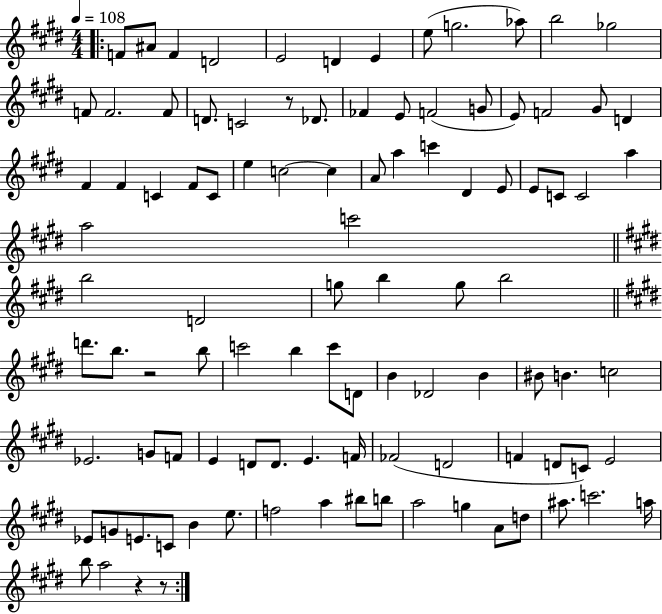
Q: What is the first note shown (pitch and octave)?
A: F4